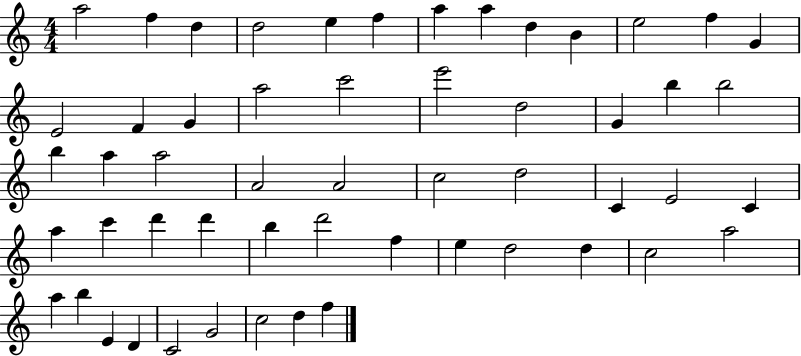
{
  \clef treble
  \numericTimeSignature
  \time 4/4
  \key c \major
  a''2 f''4 d''4 | d''2 e''4 f''4 | a''4 a''4 d''4 b'4 | e''2 f''4 g'4 | \break e'2 f'4 g'4 | a''2 c'''2 | e'''2 d''2 | g'4 b''4 b''2 | \break b''4 a''4 a''2 | a'2 a'2 | c''2 d''2 | c'4 e'2 c'4 | \break a''4 c'''4 d'''4 d'''4 | b''4 d'''2 f''4 | e''4 d''2 d''4 | c''2 a''2 | \break a''4 b''4 e'4 d'4 | c'2 g'2 | c''2 d''4 f''4 | \bar "|."
}